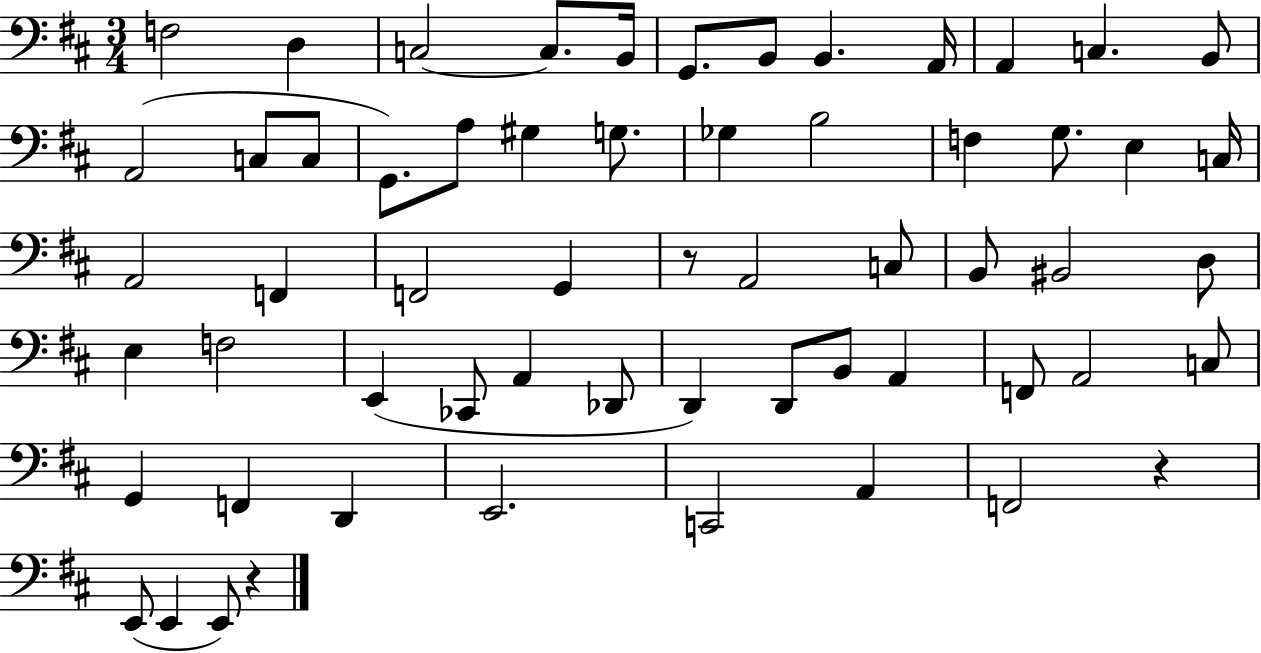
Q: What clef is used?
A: bass